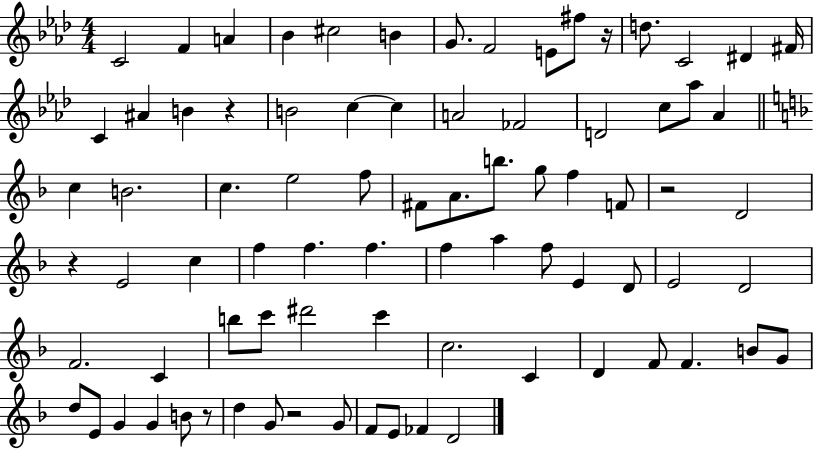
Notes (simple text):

C4/h F4/q A4/q Bb4/q C#5/h B4/q G4/e. F4/h E4/e F#5/e R/s D5/e. C4/h D#4/q F#4/s C4/q A#4/q B4/q R/q B4/h C5/q C5/q A4/h Fb4/h D4/h C5/e Ab5/e Ab4/q C5/q B4/h. C5/q. E5/h F5/e F#4/e A4/e. B5/e. G5/e F5/q F4/e R/h D4/h R/q E4/h C5/q F5/q F5/q. F5/q. F5/q A5/q F5/e E4/q D4/e E4/h D4/h F4/h. C4/q B5/e C6/e D#6/h C6/q C5/h. C4/q D4/q F4/e F4/q. B4/e G4/e D5/e E4/e G4/q G4/q B4/e R/e D5/q G4/e R/h G4/e F4/e E4/e Fb4/q D4/h